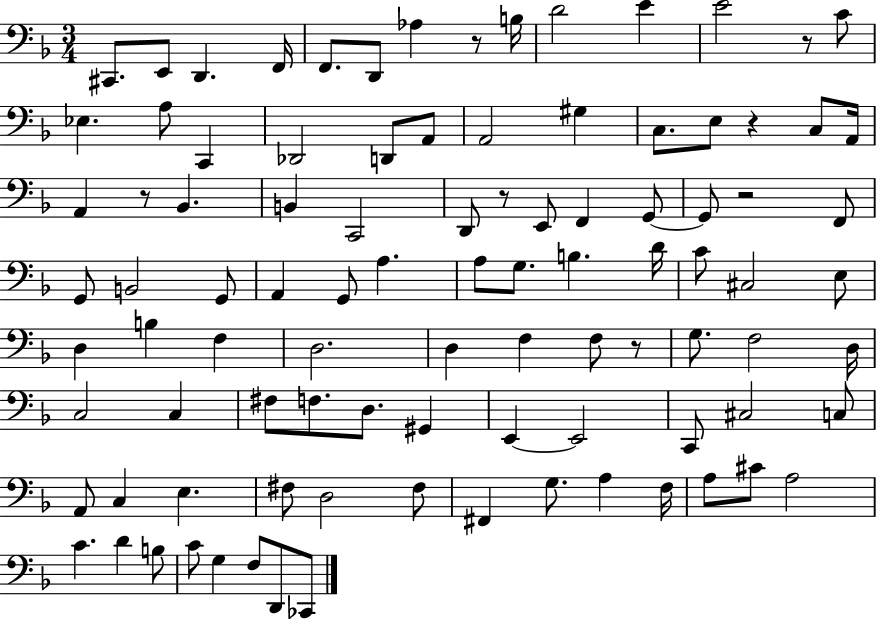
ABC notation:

X:1
T:
M:3/4
L:1/8
K:F clef=bass
^C,,3/2 E,, D,,3 F,,/2 | F,,3/2 D,, _A,2 z =B,/2 | D4 E2 | E4 z C |
_E,3 A, C,,2 | _D,,4 =D,, A,, | A,,4 ^G,2 | C,3/2 E, z2 C, A,,/2 |
A,,2 z B,,3 | =B,,2 C,,4 | D,, z E,, F,,2 G,,- | G,, z4 F,, |
G,, =B,,4 G,, | A,,2 G,, A,3 | A, G,3/2 =B,3 D/2 | C ^C,4 E, |
D,2 =B,2 F,2 | D,6 | D,2 F,2 F, z | G,3/2 F,4 D,/2 |
C,4 C,2 | ^F, =F,3/2 D,3/2 ^G,,2 | E,,2- E,,4 | C,, ^C,4 =C, |
A,, C,2 E,3 | ^F, D,4 ^F, | ^F,,2 G,3/2 A,2 =F,/2 | A, ^C A,4 |
C3 D2 =B, | C G,2 F, D,, _C,, |]